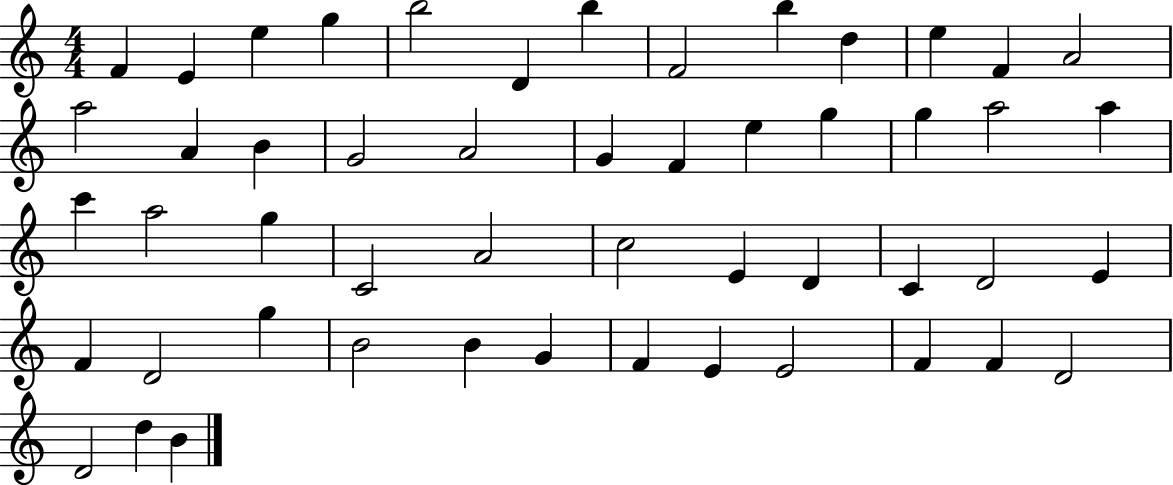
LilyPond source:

{
  \clef treble
  \numericTimeSignature
  \time 4/4
  \key c \major
  f'4 e'4 e''4 g''4 | b''2 d'4 b''4 | f'2 b''4 d''4 | e''4 f'4 a'2 | \break a''2 a'4 b'4 | g'2 a'2 | g'4 f'4 e''4 g''4 | g''4 a''2 a''4 | \break c'''4 a''2 g''4 | c'2 a'2 | c''2 e'4 d'4 | c'4 d'2 e'4 | \break f'4 d'2 g''4 | b'2 b'4 g'4 | f'4 e'4 e'2 | f'4 f'4 d'2 | \break d'2 d''4 b'4 | \bar "|."
}